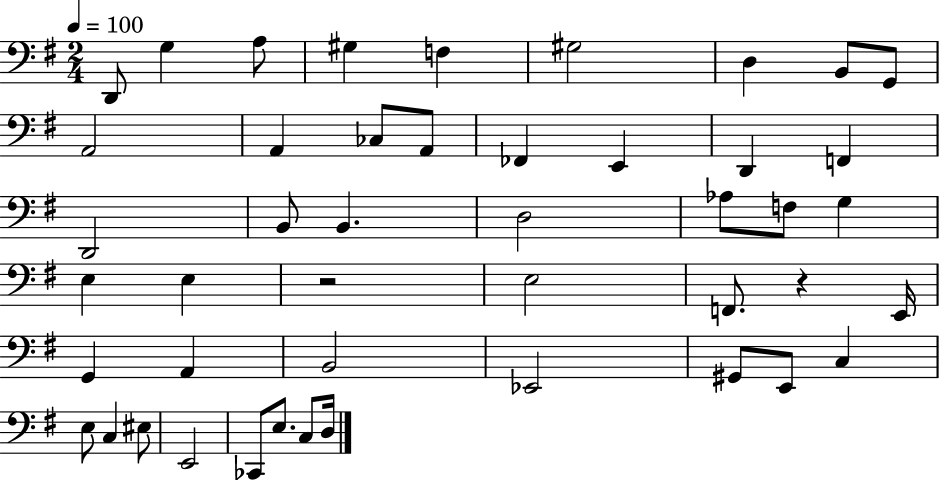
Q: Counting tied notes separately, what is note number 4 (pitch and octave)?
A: G#3